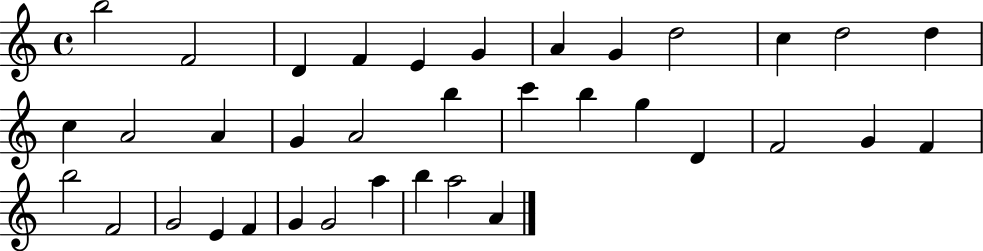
B5/h F4/h D4/q F4/q E4/q G4/q A4/q G4/q D5/h C5/q D5/h D5/q C5/q A4/h A4/q G4/q A4/h B5/q C6/q B5/q G5/q D4/q F4/h G4/q F4/q B5/h F4/h G4/h E4/q F4/q G4/q G4/h A5/q B5/q A5/h A4/q